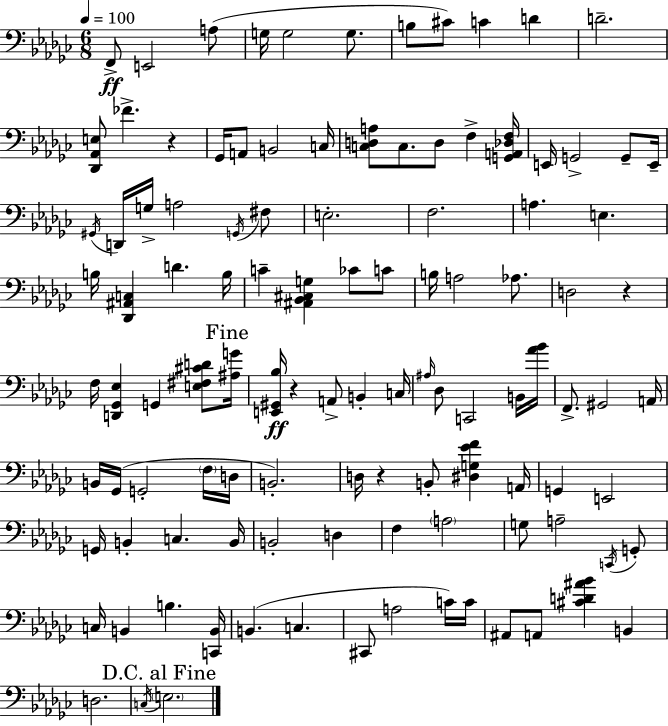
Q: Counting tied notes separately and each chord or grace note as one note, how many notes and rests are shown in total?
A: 110